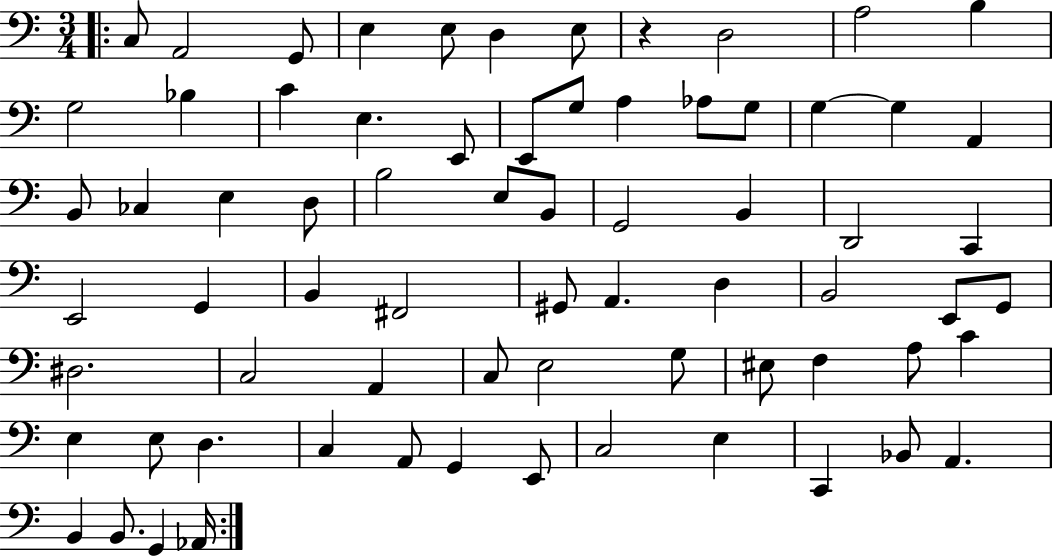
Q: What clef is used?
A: bass